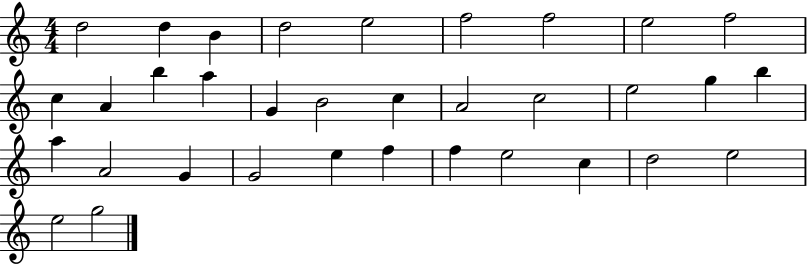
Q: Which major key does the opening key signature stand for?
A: C major